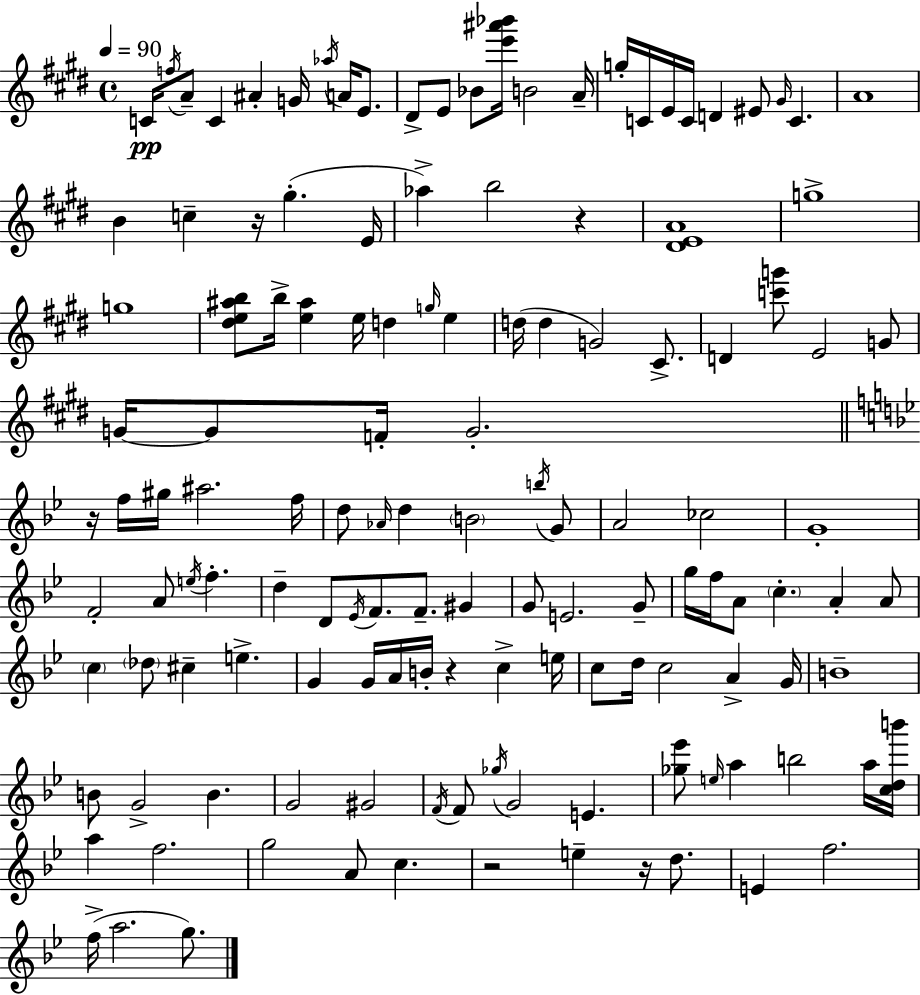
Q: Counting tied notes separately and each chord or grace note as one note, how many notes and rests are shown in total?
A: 134